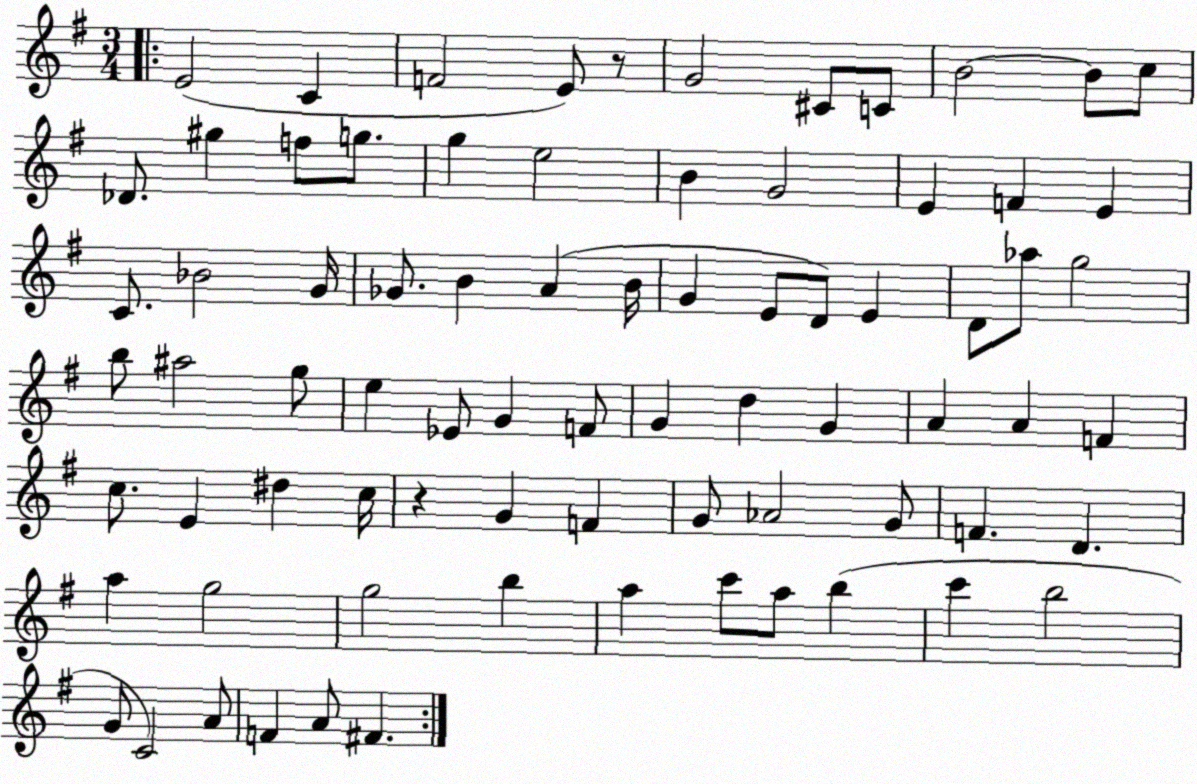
X:1
T:
M:3/4
L:1/8
K:G
|: (E4 C2 | =F4 E) z | G4 ^C =C | B4- B c |
_D3/2 ^g2 =f =g3/2 | g2 e4 | B2 G4 | E2 =F2 E2 |
C3/2 _B4 G/2 | _G3/2 B2 (A2 B/2 | G2 E D) E2 | D _a g4 |
b ^a4 g | e2 _E G2 =F | G2 d2 G2 | A2 A2 =F2 |
c3/2 E2 ^d2 c/2 | z2 G2 =F2 | G _A4 G | =F3 D3 |
a2 g4 | g4 b2 | a2 c' a (b2 | c'2 b4 |
G C4) A | =F2 A ^F3 :|